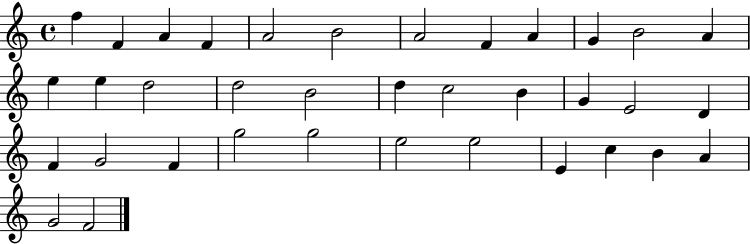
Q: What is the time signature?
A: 4/4